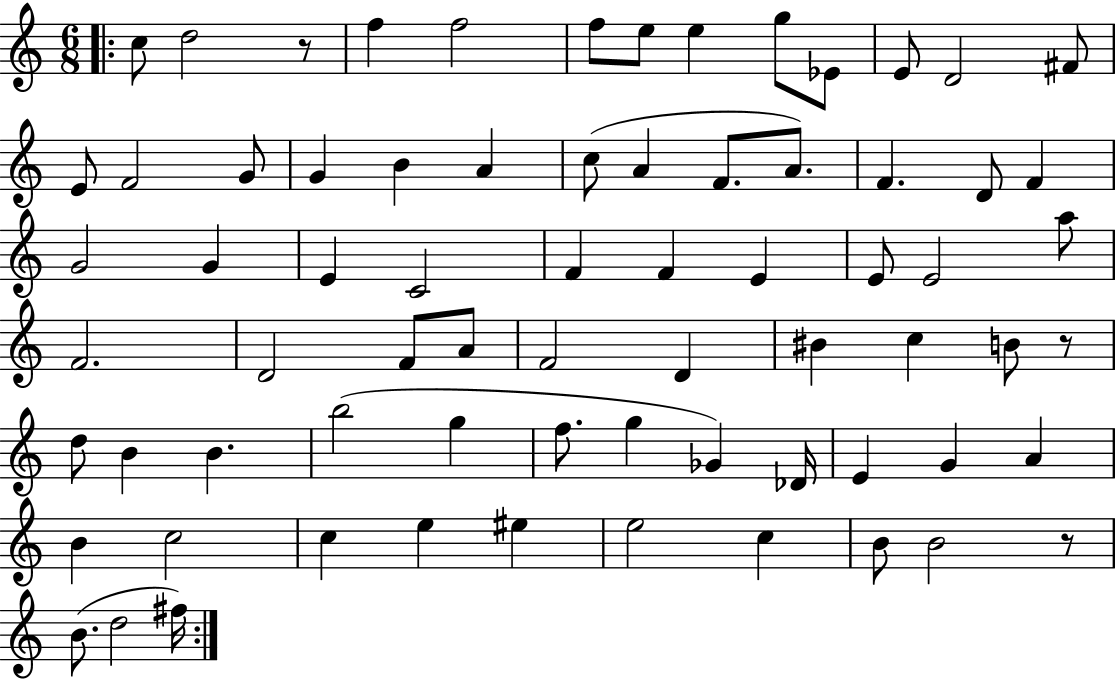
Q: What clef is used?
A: treble